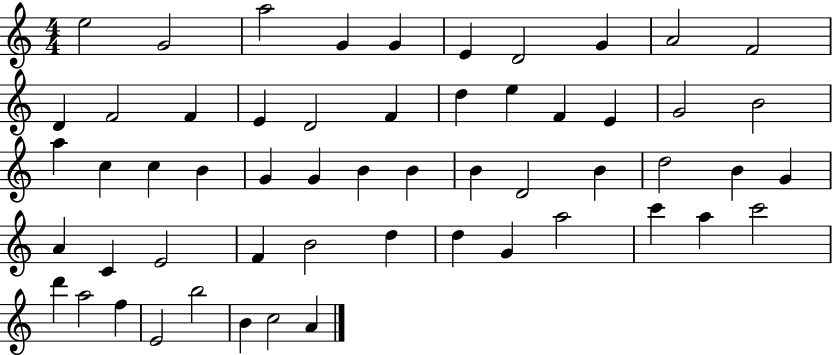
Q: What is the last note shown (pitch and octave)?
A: A4